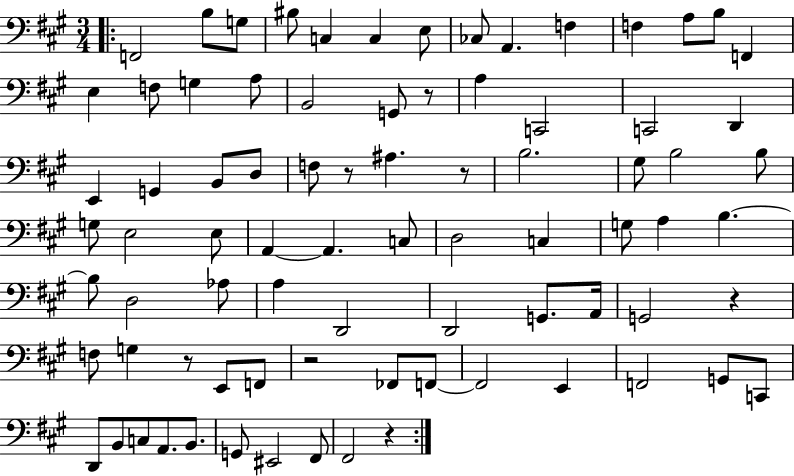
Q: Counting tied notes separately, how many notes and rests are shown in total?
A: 81